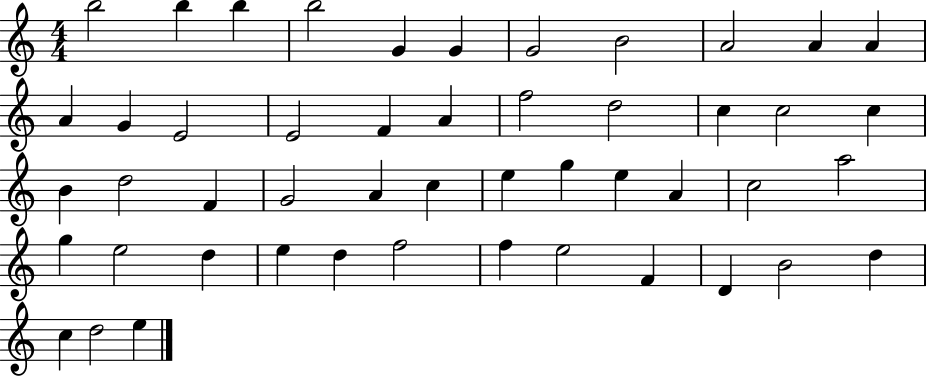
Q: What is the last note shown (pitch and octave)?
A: E5